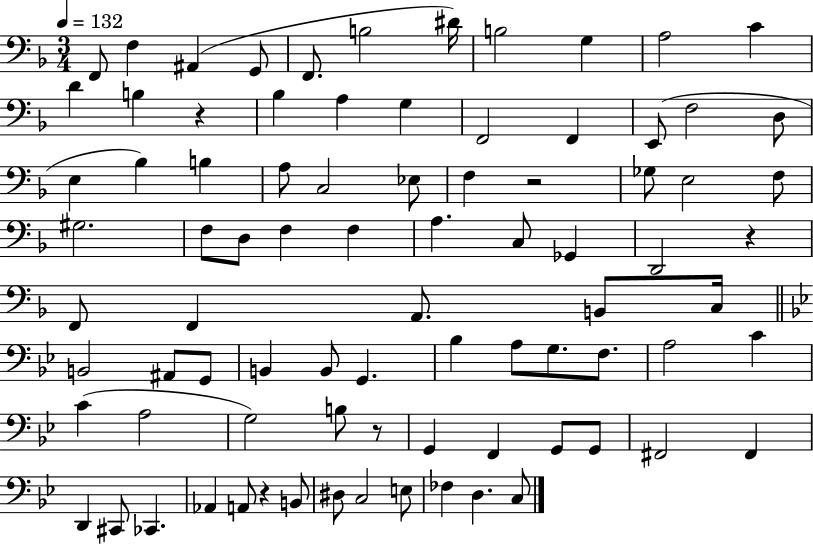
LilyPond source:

{
  \clef bass
  \numericTimeSignature
  \time 3/4
  \key f \major
  \tempo 4 = 132
  f,8 f4 ais,4( g,8 | f,8. b2 dis'16) | b2 g4 | a2 c'4 | \break d'4 b4 r4 | bes4 a4 g4 | f,2 f,4 | e,8( f2 d8 | \break e4 bes4) b4 | a8 c2 ees8 | f4 r2 | ges8 e2 f8 | \break gis2. | f8 d8 f4 f4 | a4. c8 ges,4 | d,2 r4 | \break f,8 f,4 a,8. b,8 c16 | \bar "||" \break \key bes \major b,2 ais,8 g,8 | b,4 b,8 g,4. | bes4 a8 g8. f8. | a2 c'4 | \break c'4( a2 | g2) b8 r8 | g,4 f,4 g,8 g,8 | fis,2 fis,4 | \break d,4 cis,8 ces,4. | aes,4 a,8 r4 b,8 | dis8 c2 e8 | fes4 d4. c8 | \break \bar "|."
}